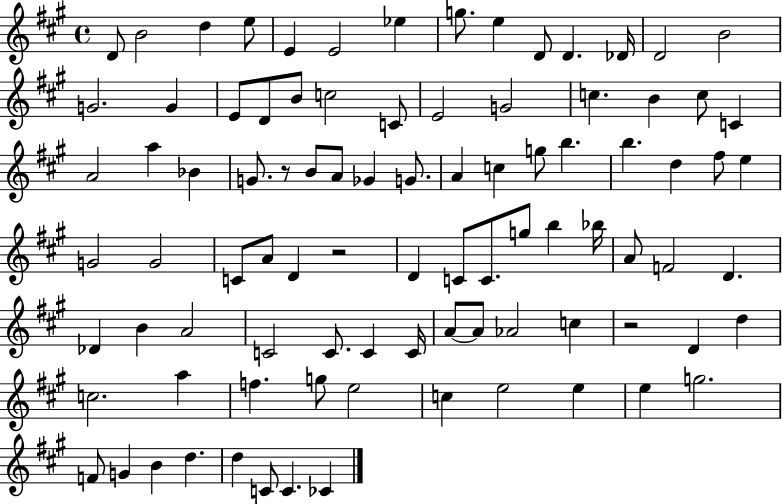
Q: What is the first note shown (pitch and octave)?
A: D4